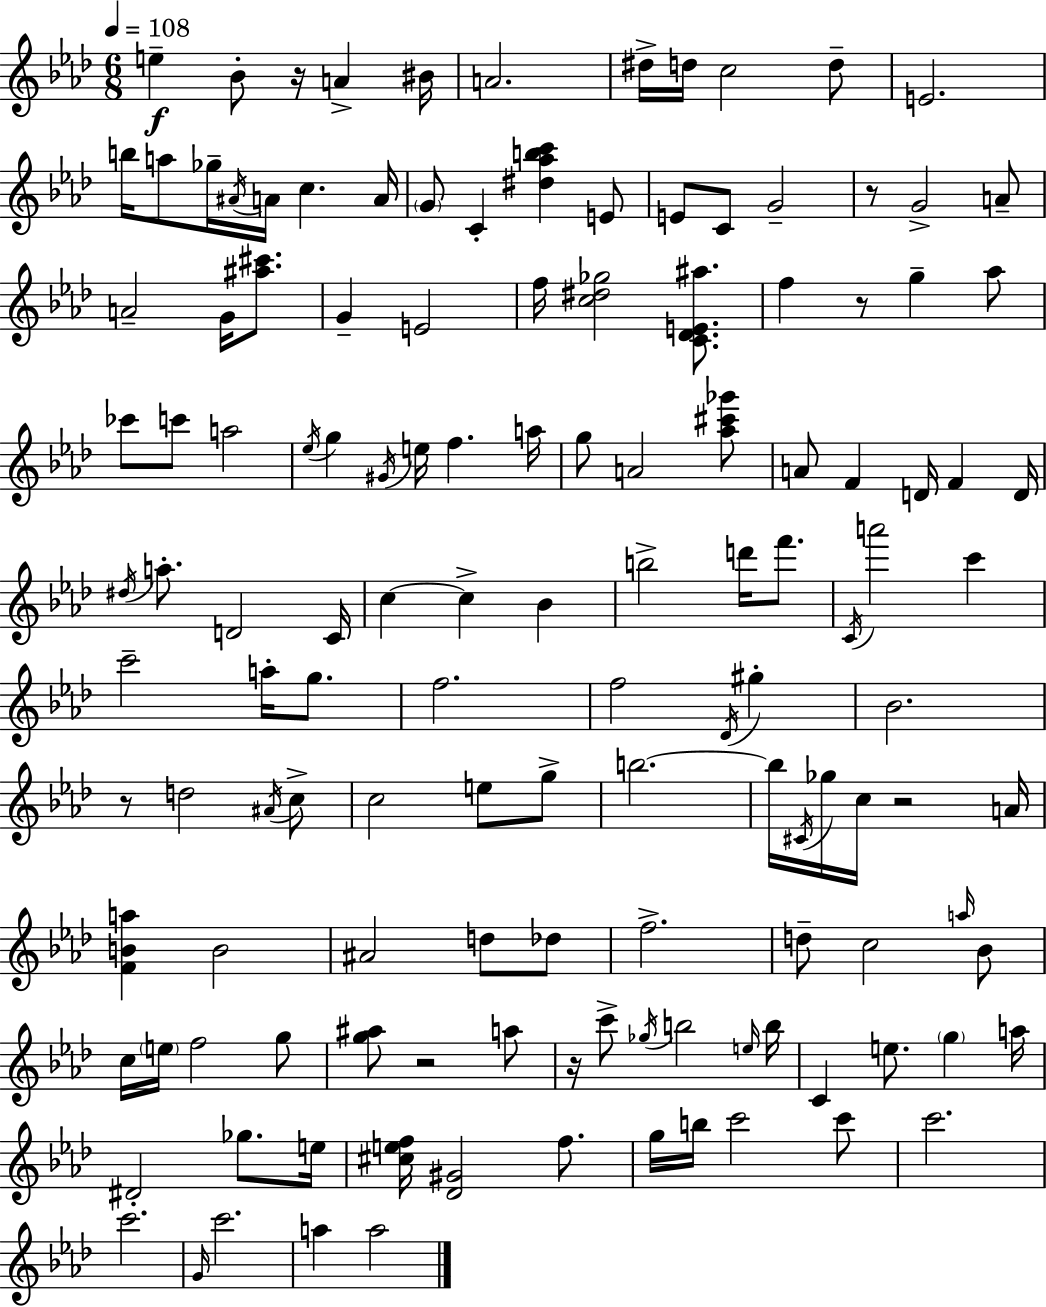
E5/q Bb4/e R/s A4/q B#4/s A4/h. D#5/s D5/s C5/h D5/e E4/h. B5/s A5/e Gb5/s {A#4/s} A4/s C5/q. A4/s G4/e C4/q [D#5,Ab5,B5,C6]/q E4/e E4/e C4/e G4/h R/e G4/h A4/e A4/h G4/s [A#5,C#6]/e. G4/q E4/h F5/s [C5,D#5,Gb5]/h [C4,Db4,E4,A#5]/e. F5/q R/e G5/q Ab5/e Cb6/e C6/e A5/h {Eb5/s} G5/q {G#4/s} E5/s F5/q. A5/s G5/e A4/h [Ab5,C#6,Gb6]/e A4/e F4/q D4/s F4/q D4/s {D#5/s} A5/e. D4/h C4/s C5/q C5/q Bb4/q B5/h D6/s F6/e. {C4/s} A6/h C6/q C6/h A5/s G5/e. F5/h. F5/h {Db4/s} G#5/q Bb4/h. R/e D5/h {A#4/s} C5/e C5/h E5/e G5/e B5/h. B5/s {C#4/s} Gb5/s C5/s R/h A4/s [F4,B4,A5]/q B4/h A#4/h D5/e Db5/e F5/h. D5/e C5/h {A5/s} Bb4/e C5/s E5/s F5/h G5/e [G5,A#5]/e R/h A5/e R/s C6/e {Gb5/s} B5/h {E5/s} B5/s C4/q E5/e. G5/q A5/s D#4/h Gb5/e. E5/s [C#5,E5,F5]/s [Db4,G#4]/h F5/e. G5/s B5/s C6/h C6/e C6/h. C6/h. {G4/s} C6/h. A5/q A5/h